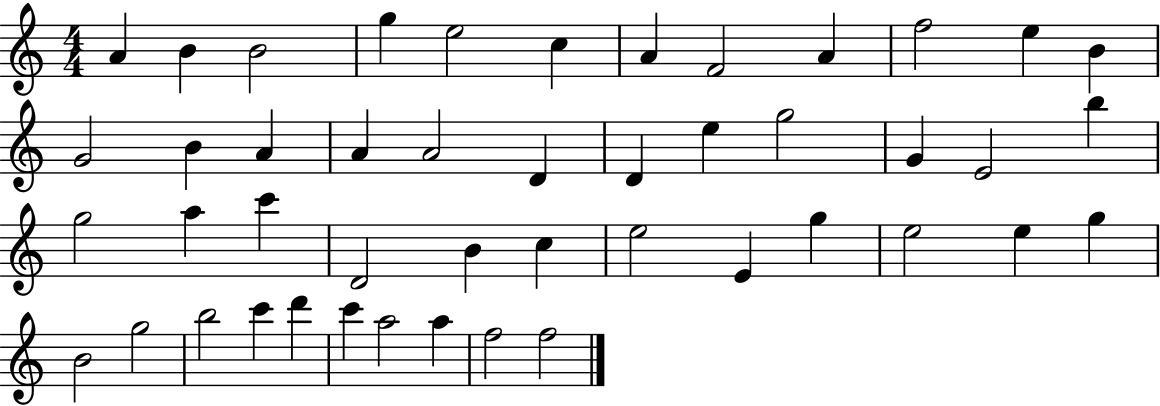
{
  \clef treble
  \numericTimeSignature
  \time 4/4
  \key c \major
  a'4 b'4 b'2 | g''4 e''2 c''4 | a'4 f'2 a'4 | f''2 e''4 b'4 | \break g'2 b'4 a'4 | a'4 a'2 d'4 | d'4 e''4 g''2 | g'4 e'2 b''4 | \break g''2 a''4 c'''4 | d'2 b'4 c''4 | e''2 e'4 g''4 | e''2 e''4 g''4 | \break b'2 g''2 | b''2 c'''4 d'''4 | c'''4 a''2 a''4 | f''2 f''2 | \break \bar "|."
}